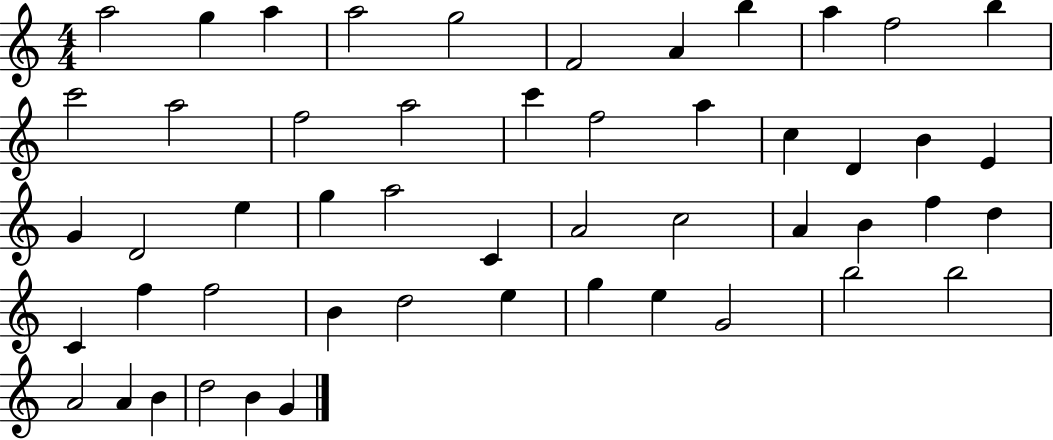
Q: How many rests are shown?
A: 0